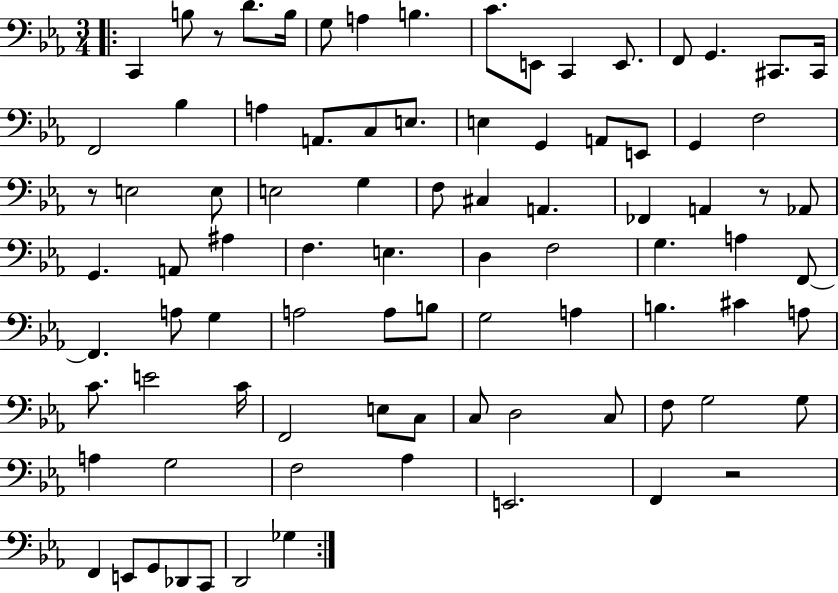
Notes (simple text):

C2/q B3/e R/e D4/e. B3/s G3/e A3/q B3/q. C4/e. E2/e C2/q E2/e. F2/e G2/q. C#2/e. C#2/s F2/h Bb3/q A3/q A2/e. C3/e E3/e. E3/q G2/q A2/e E2/e G2/q F3/h R/e E3/h E3/e E3/h G3/q F3/e C#3/q A2/q. Fb2/q A2/q R/e Ab2/e G2/q. A2/e A#3/q F3/q. E3/q. D3/q F3/h G3/q. A3/q F2/e F2/q. A3/e G3/q A3/h A3/e B3/e G3/h A3/q B3/q. C#4/q A3/e C4/e. E4/h C4/s F2/h E3/e C3/e C3/e D3/h C3/e F3/e G3/h G3/e A3/q G3/h F3/h Ab3/q E2/h. F2/q R/h F2/q E2/e G2/e Db2/e C2/e D2/h Gb3/q